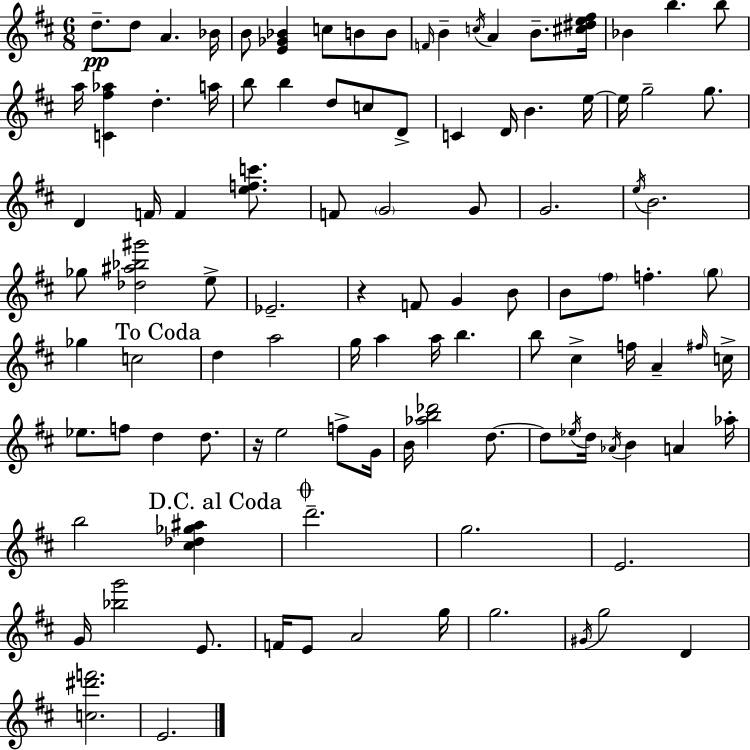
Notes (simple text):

D5/e. D5/e A4/q. Bb4/s B4/e [E4,Gb4,Bb4]/q C5/e B4/e B4/e {F4/s} B4/q {C5/s} A4/q B4/e. [C#5,D#5,E5,F#5]/s Bb4/q B5/q. B5/e A5/s [C4,F#5,Ab5]/q D5/q. A5/s B5/e B5/q D5/e C5/e D4/e C4/q D4/s B4/q. E5/s E5/s G5/h G5/e. D4/q F4/s F4/q [E5,F5,C6]/e. F4/e G4/h G4/e G4/h. {E5/s} B4/h. Gb5/e [Db5,A#5,Bb5,G#6]/h E5/e Eb4/h. R/q F4/e G4/q B4/e B4/e F#5/e F5/q. G5/e Gb5/q C5/h D5/q A5/h G5/s A5/q A5/s B5/q. B5/e C#5/q F5/s A4/q {F#5/s} C5/s Eb5/e. F5/e D5/q D5/e. R/s E5/h F5/e G4/s B4/s [Ab5,B5,Db6]/h D5/e. D5/e {Eb5/s} D5/s {Ab4/s} B4/q A4/q Ab5/s B5/h [C#5,Db5,Gb5,A#5]/q D6/h. G5/h. E4/h. G4/s [Bb5,G6]/h E4/e. F4/s E4/e A4/h G5/s G5/h. {G#4/s} G5/h D4/q [C5,D#6,F6]/h. E4/h.